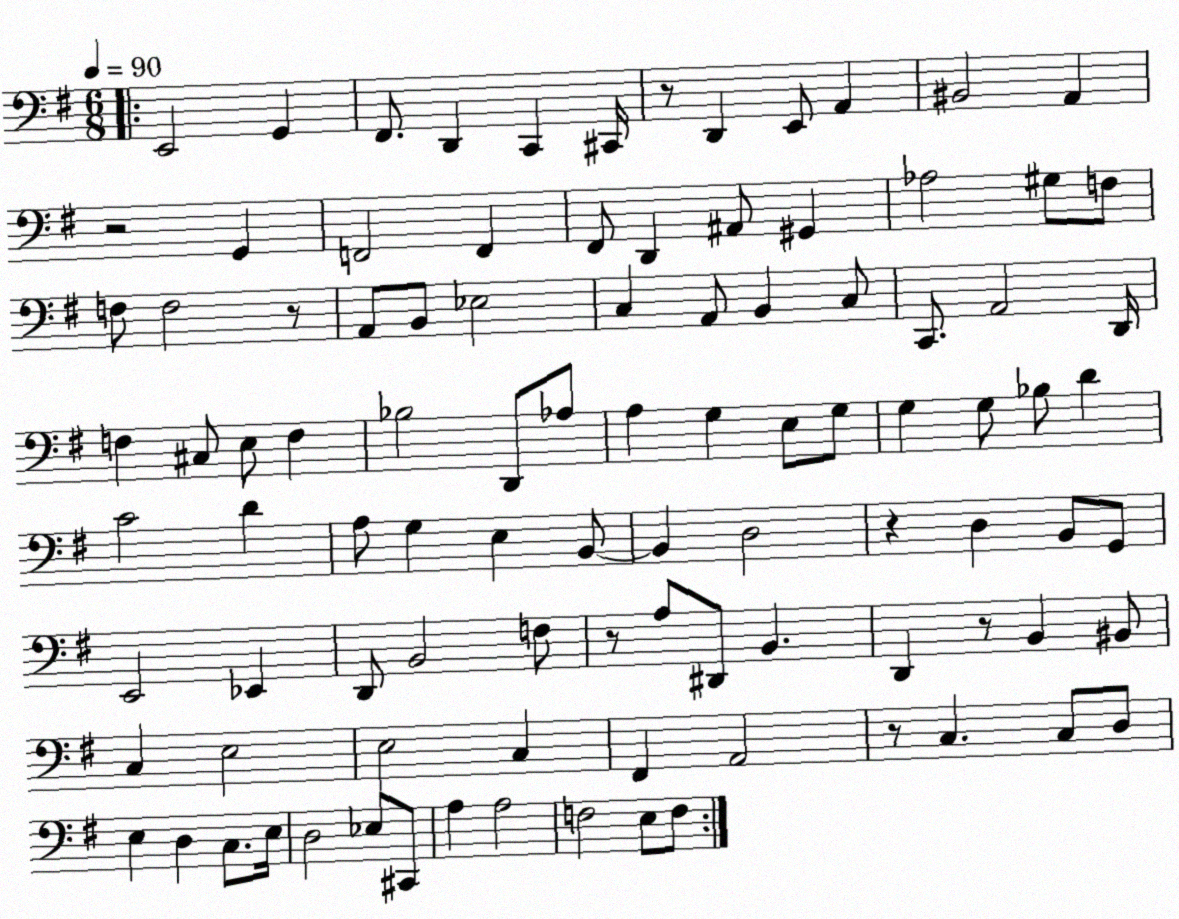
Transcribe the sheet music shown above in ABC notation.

X:1
T:
M:6/8
L:1/8
Q:1/4=90
K:G clef=bass
|: E,,4 G,,2 | F,,3/2 D,,2 C,,2 ^C,,/2 | z D,,2 E,, A,,2 | ^B,,4 A,,2 |
z4 G,,2 | =F,,4 =F,,2 | F,, D,,2 ^A,, ^G,,2 | _A,4 ^G, =F, |
=F, =F,4 z | A,, B,, _E,4 | C,2 A,, B,,2 C, | C,,3/2 A,,4 D,,/2 |
=F,2 ^C, E, =F,2 | _B,4 D,, _A, | A,2 G,2 E, G, | G,2 G, _B, D2 |
C4 D2 | A, G,2 E,2 B,,- | B,,2 D,4 | z2 D,2 B,, G,, |
E,,4 _E,,2 | D,, B,,4 =F, | z A, ^D,, B,,3 | D,,2 z B,,2 ^B,, |
C,2 E,4 | E,4 C,2 | F,,2 A,,4 | z C,3 C, D, |
E,2 D,2 C,3/2 E,/2 | D,4 _E, ^C,, | A,2 A,4 | =F,4 E, =F, :|